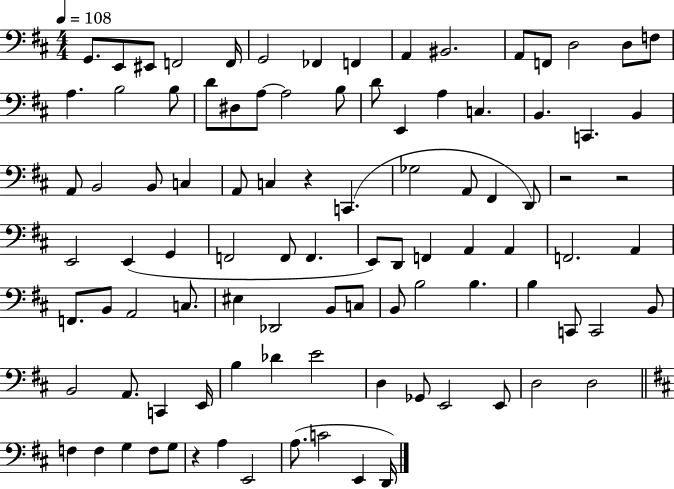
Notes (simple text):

G2/e. E2/e E#2/e F2/h F2/s G2/h Fb2/q F2/q A2/q B#2/h. A2/e F2/e D3/h D3/e F3/e A3/q. B3/h B3/e D4/e D#3/e A3/e A3/h B3/e D4/e E2/q A3/q C3/q. B2/q. C2/q. B2/q A2/e B2/h B2/e C3/q A2/e C3/q R/q C2/q. Gb3/h A2/e F#2/q D2/e R/h R/h E2/h E2/q G2/q F2/h F2/e F2/q. E2/e D2/e F2/q A2/q A2/q F2/h. A2/q F2/e. B2/e A2/h C3/e. E#3/q Db2/h B2/e C3/e B2/e B3/h B3/q. B3/q C2/e C2/h B2/e B2/h A2/e. C2/q E2/s B3/q Db4/q E4/h D3/q Gb2/e E2/h E2/e D3/h D3/h F3/q F3/q G3/q F3/e G3/e R/q A3/q E2/h A3/e. C4/h E2/q D2/s